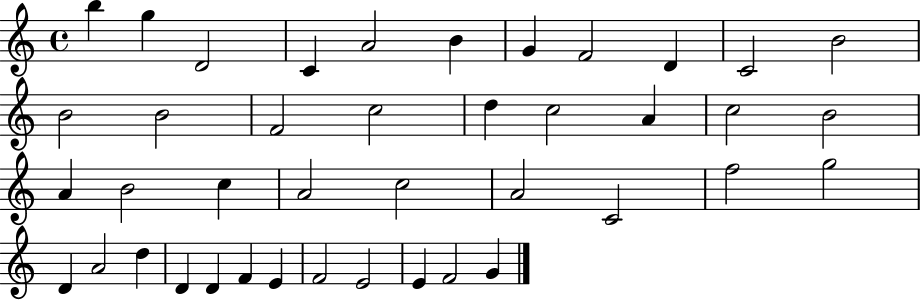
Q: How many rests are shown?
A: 0